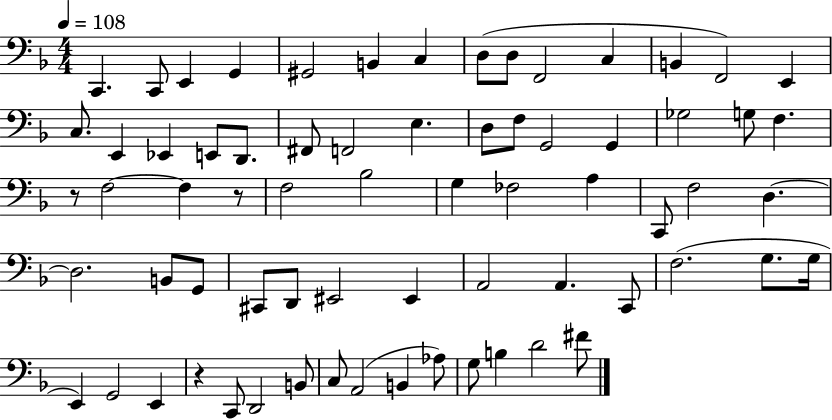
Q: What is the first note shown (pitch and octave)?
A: C2